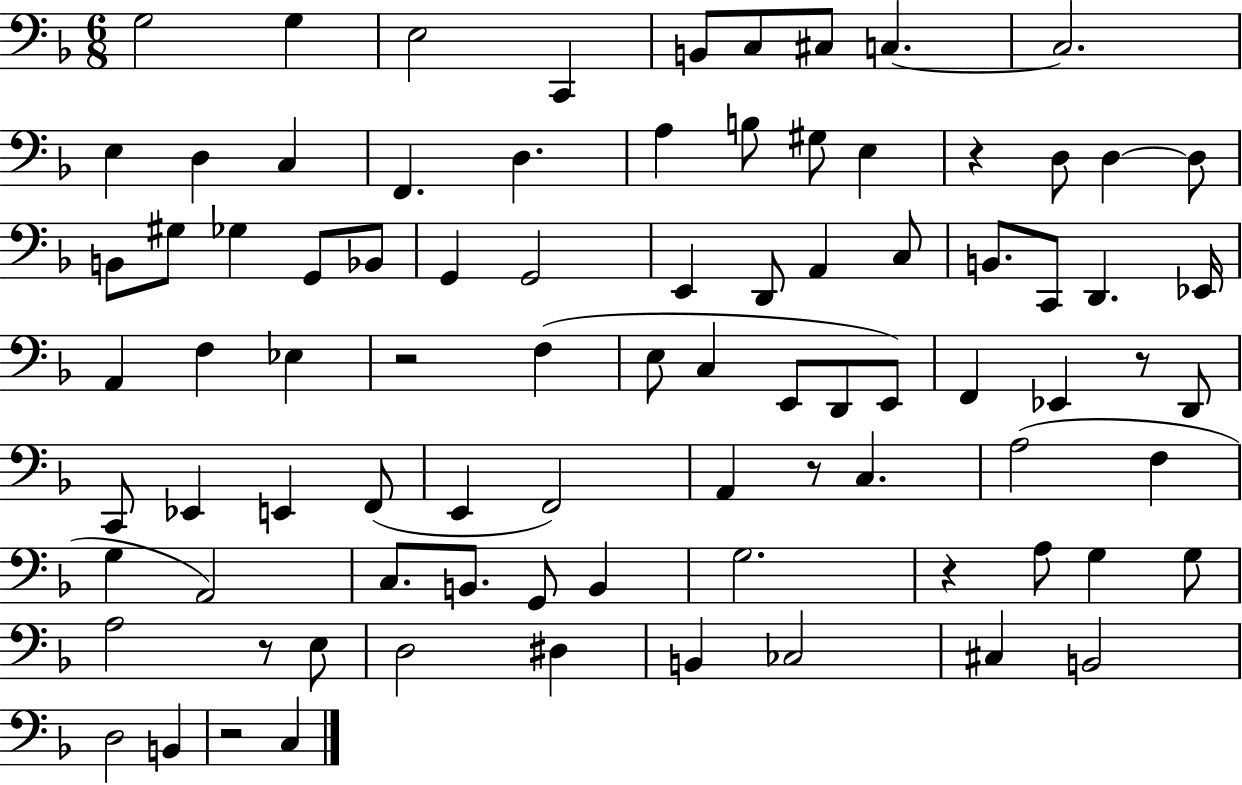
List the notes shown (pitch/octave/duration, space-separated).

G3/h G3/q E3/h C2/q B2/e C3/e C#3/e C3/q. C3/h. E3/q D3/q C3/q F2/q. D3/q. A3/q B3/e G#3/e E3/q R/q D3/e D3/q D3/e B2/e G#3/e Gb3/q G2/e Bb2/e G2/q G2/h E2/q D2/e A2/q C3/e B2/e. C2/e D2/q. Eb2/s A2/q F3/q Eb3/q R/h F3/q E3/e C3/q E2/e D2/e E2/e F2/q Eb2/q R/e D2/e C2/e Eb2/q E2/q F2/e E2/q F2/h A2/q R/e C3/q. A3/h F3/q G3/q A2/h C3/e. B2/e. G2/e B2/q G3/h. R/q A3/e G3/q G3/e A3/h R/e E3/e D3/h D#3/q B2/q Cb3/h C#3/q B2/h D3/h B2/q R/h C3/q